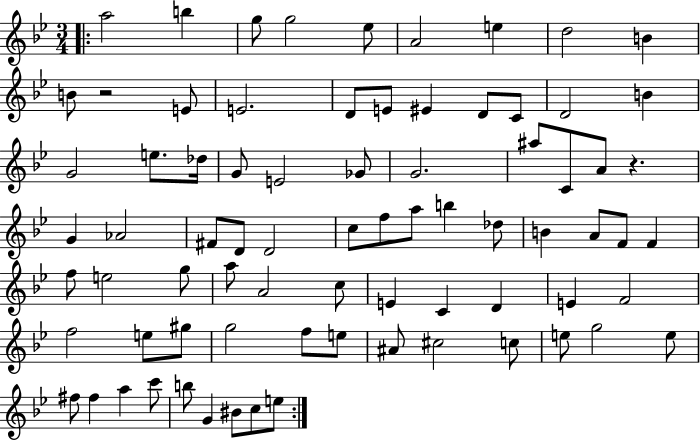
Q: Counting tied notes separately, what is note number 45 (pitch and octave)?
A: E5